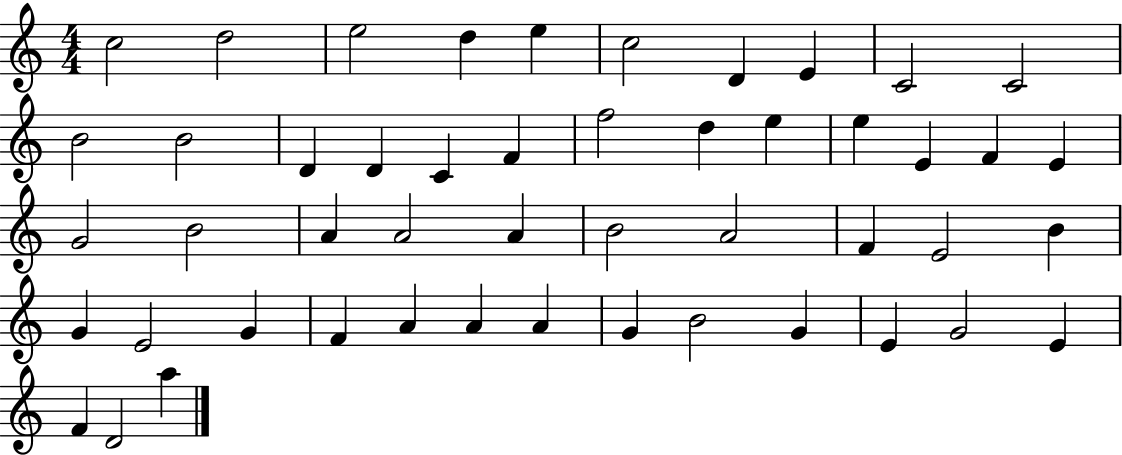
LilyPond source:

{
  \clef treble
  \numericTimeSignature
  \time 4/4
  \key c \major
  c''2 d''2 | e''2 d''4 e''4 | c''2 d'4 e'4 | c'2 c'2 | \break b'2 b'2 | d'4 d'4 c'4 f'4 | f''2 d''4 e''4 | e''4 e'4 f'4 e'4 | \break g'2 b'2 | a'4 a'2 a'4 | b'2 a'2 | f'4 e'2 b'4 | \break g'4 e'2 g'4 | f'4 a'4 a'4 a'4 | g'4 b'2 g'4 | e'4 g'2 e'4 | \break f'4 d'2 a''4 | \bar "|."
}